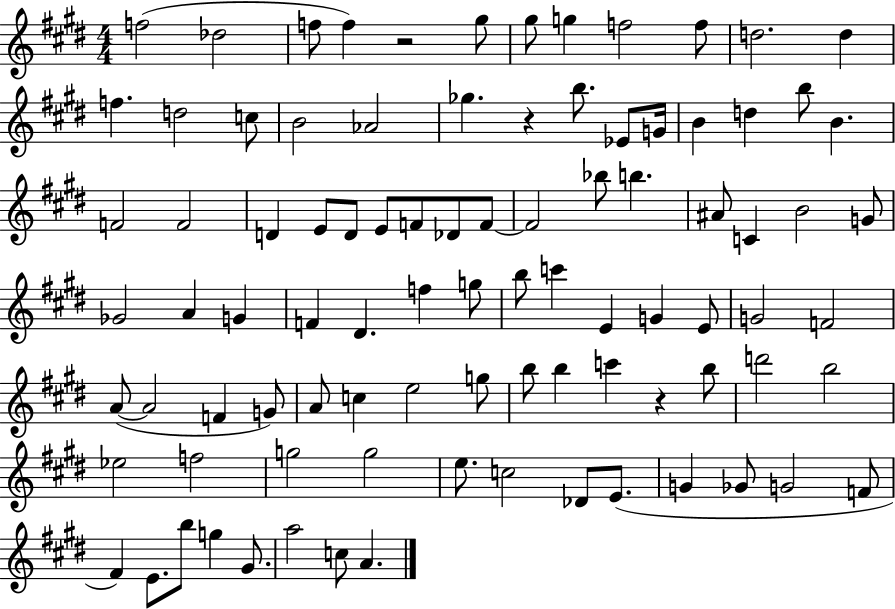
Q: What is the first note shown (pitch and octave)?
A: F5